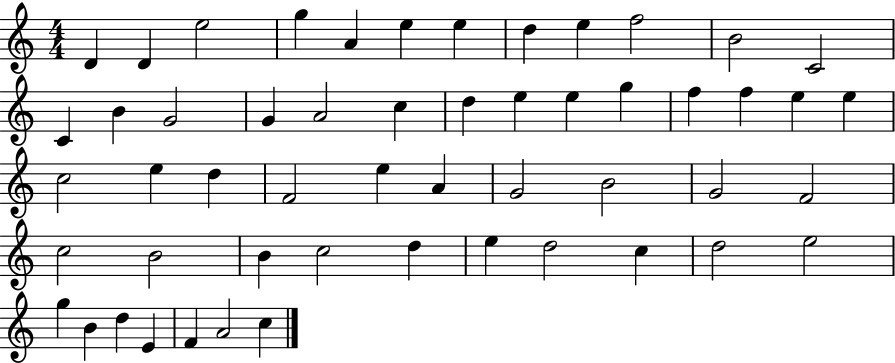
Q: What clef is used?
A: treble